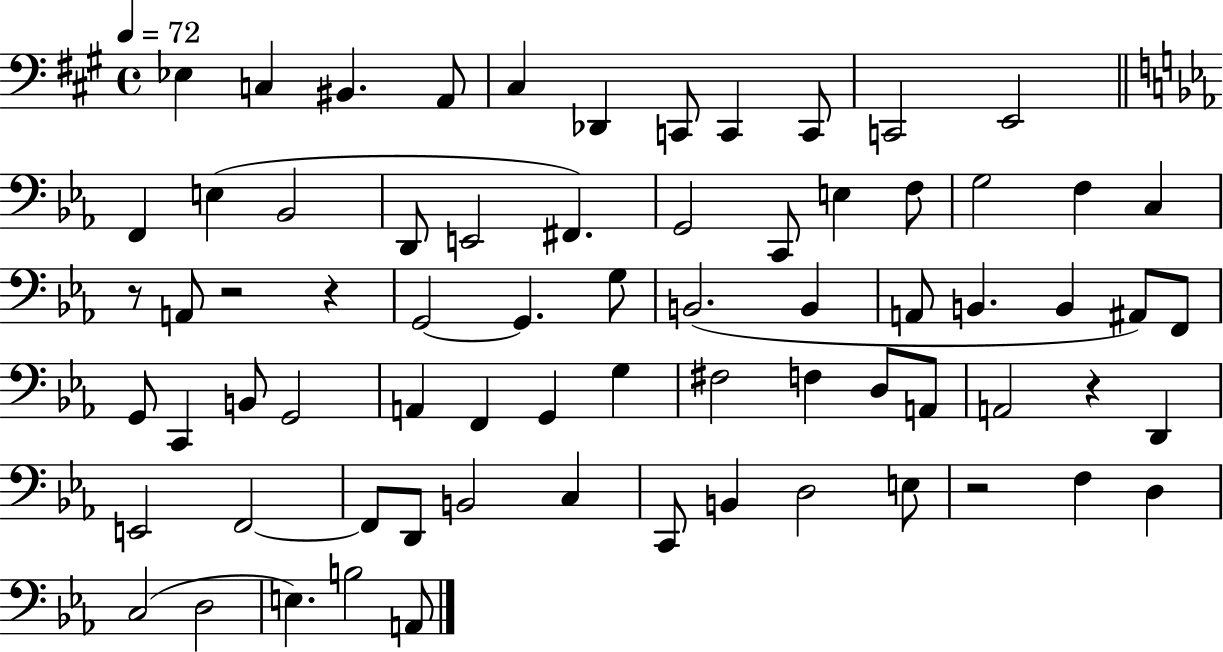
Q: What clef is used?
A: bass